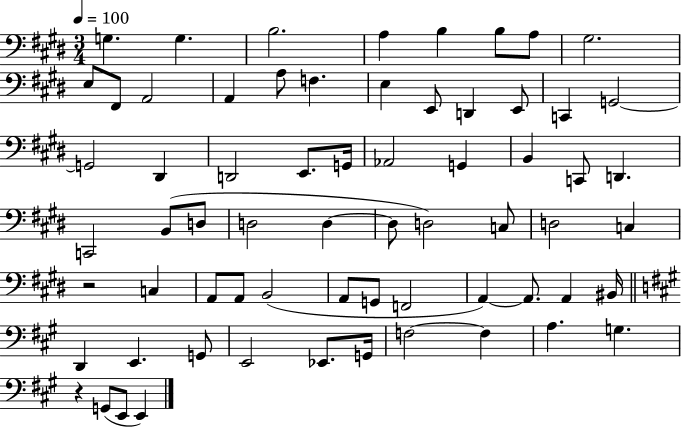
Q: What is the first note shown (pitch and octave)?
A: G3